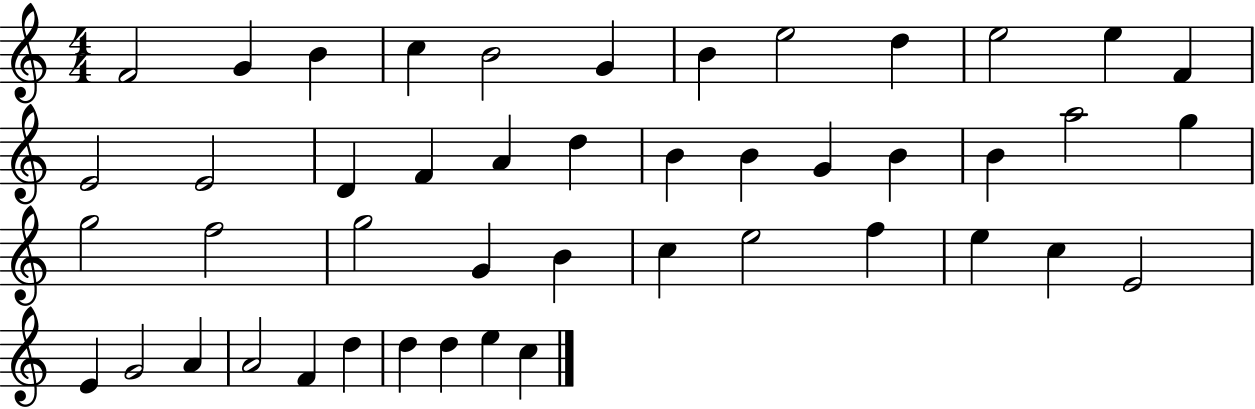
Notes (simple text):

F4/h G4/q B4/q C5/q B4/h G4/q B4/q E5/h D5/q E5/h E5/q F4/q E4/h E4/h D4/q F4/q A4/q D5/q B4/q B4/q G4/q B4/q B4/q A5/h G5/q G5/h F5/h G5/h G4/q B4/q C5/q E5/h F5/q E5/q C5/q E4/h E4/q G4/h A4/q A4/h F4/q D5/q D5/q D5/q E5/q C5/q